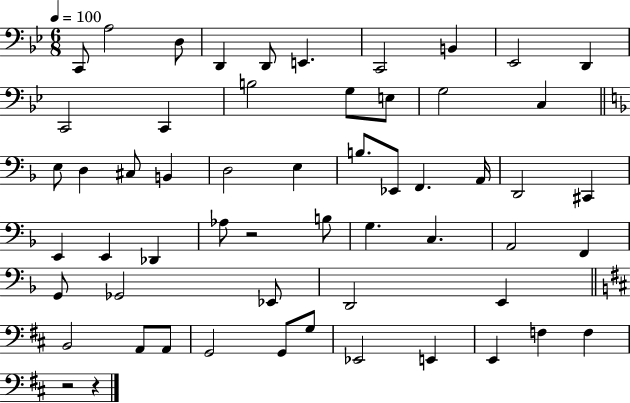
{
  \clef bass
  \numericTimeSignature
  \time 6/8
  \key bes \major
  \tempo 4 = 100
  c,8 a2 d8 | d,4 d,8 e,4. | c,2 b,4 | ees,2 d,4 | \break c,2 c,4 | b2 g8 e8 | g2 c4 | \bar "||" \break \key f \major e8 d4 cis8 b,4 | d2 e4 | b8. ees,8 f,4. a,16 | d,2 cis,4 | \break e,4 e,4 des,4 | aes8 r2 b8 | g4. c4. | a,2 f,4 | \break g,8 ges,2 ees,8 | d,2 e,4 | \bar "||" \break \key d \major b,2 a,8 a,8 | g,2 g,8 g8 | ees,2 e,4 | e,4 f4 f4 | \break r2 r4 | \bar "|."
}